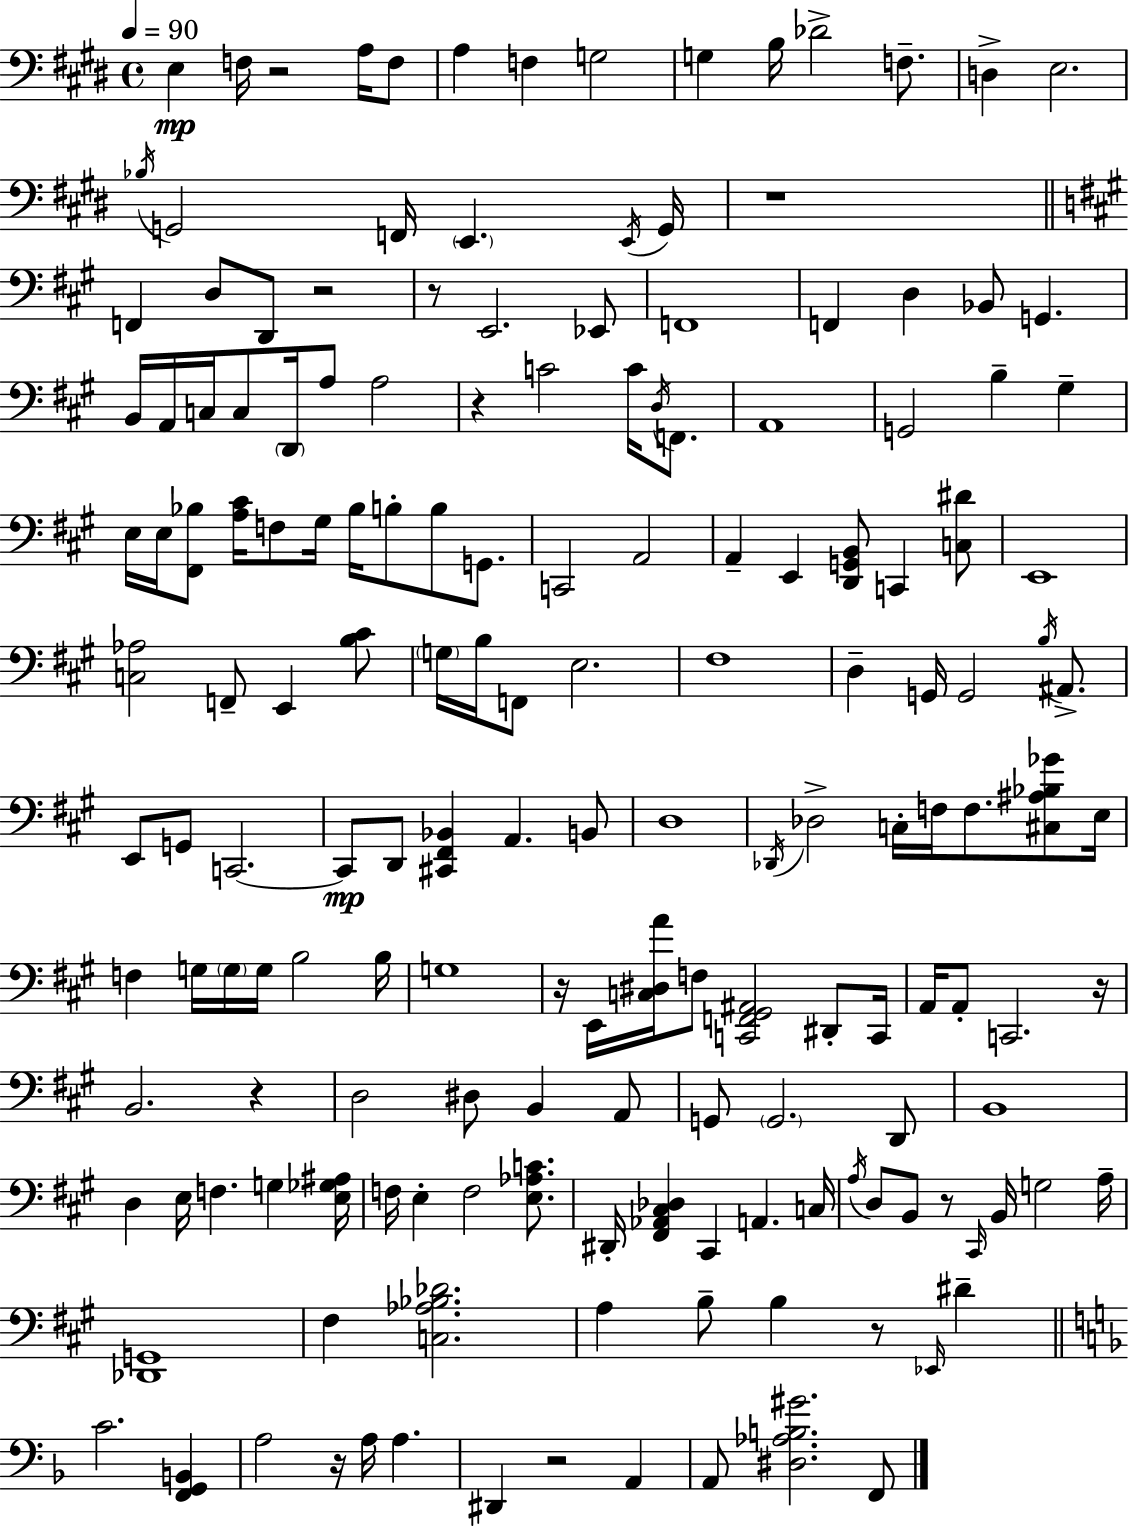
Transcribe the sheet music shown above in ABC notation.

X:1
T:
M:C
L:1/8
Q:1/4=90
K:E clef=bass
!mp!E,2 =F,/2 z4 A,/2 =F, | A,2 =F,2 =G,4 | =G,2 B,/2 !accent!_D4 !tenuto!=F,3/2 | !accent!=D,2 E,6 |
{/_B,/2} =G,,4 =F,,/2 E,,3 {/E,,/2} =G,,/2 | z8 ||
K:A clef=bass
=F,,2 D, D,, z4 | z E,,6 _E,, | =F,,8 | =F,,2 D,2 _B,, =G,,3 |
B,,/2 A,,/2 =C,/2 =C, D,,/2 A, A,4 | z2 =C4 =C/2 {/D,/2} =F,,3/2 | A,,8 | =G,,4 !tenuto!B,2 !tenuto!^G,2 |
E,/2 E,/2 [F,,_B,] [A,C]/2 =F, G,/2 _B,/2 .=B, =B, =G,,3/2 | =C,,4 A,,4 | !tenuto!A,,2 E,,2 [D,,=G,,B,,] =C,,2 [=C,^D] | E,,8 |
[=C,_A,]4 !tenuto!=F,, E,,2 [B,^C] | =G,/2 B,/2 =F,, E,6 | F,8 | !tenuto!D,2 =G,,/2 =G,,4 {/B,/2} !accent!^A,,3/2 |
E,, =G,, =C,,6- | !mp!=C,, D,, [^C,,F,,_B,,]2 A,,3 =B,, | D,8 | {/_D,,/2} !accent!_D,4 .=C,/2 =F,/2 =F,3/2 [^C,^A,_B,_G] E,/2 |
=F,2 =G,/2 =G,/2 =G,/2 B,4 B,/2 | =G,8 | z/2 E,,/2 [=C,^D,A]/2 =F, [=C,,=F,,G,,^A,,]4 .^D,, =C,,/2 | A,,/2 .A,, =C,,6 z/2 |
B,,6 z2 | D,4 ^D, B,,2 A,, | =G,, =G,,6 D,, | B,,8 |
D,2 E,/2 =F,3 =G,2 [E,_G,^A,]/2 | =F,/2 .E,2 =F,4 [E,_A,=C]3/2 | .^D,,/2 [F,,_A,,C,_D,]2 C,,2 =A,,3 =C,/2 | {/A,/2} D, B,, z {C,,/2} B,,/2 =G,4 !tenuto!A,/2 |
[_D,,=G,,]8 | F,2 [=C,_A,_B,_D]6 | A,2 !tenuto!B, B,2 z {_E,,/2} !tenuto!^D2 ||
K:F clef=bass
C6 [F,,G,,=B,,]2 | A,4 z/2 A,/2 A,3 | ^D,,2 z4 A,,2 | A,, [^D,_A,=B,^G]6 F,, |]